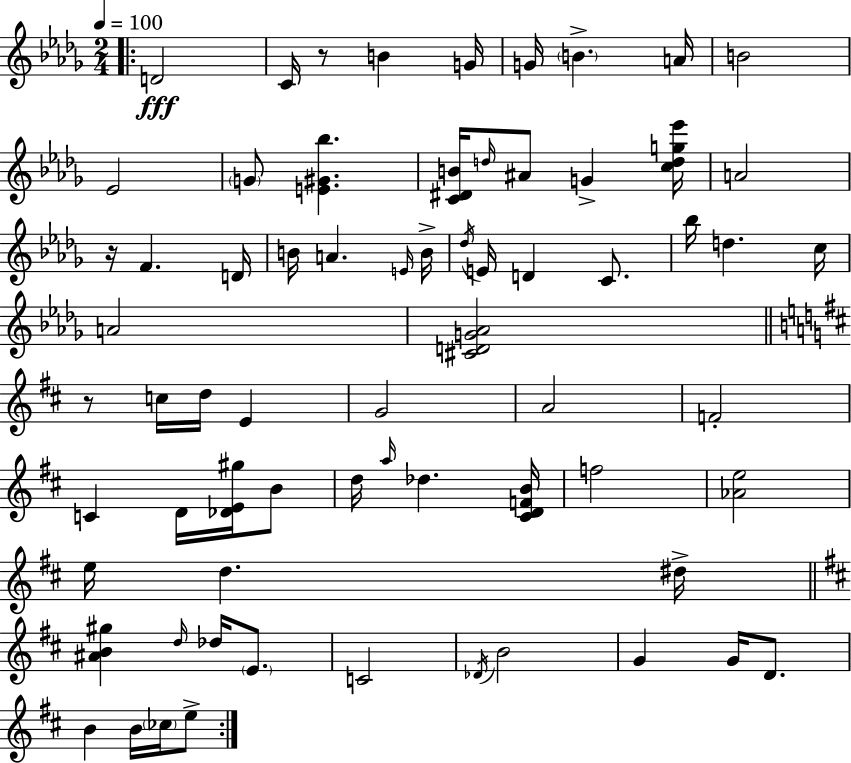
{
  \clef treble
  \numericTimeSignature
  \time 2/4
  \key bes \minor
  \tempo 4 = 100
  \repeat volta 2 { \bar ".|:" d'2\fff | c'16 r8 b'4 g'16 | g'16 \parenthesize b'4.-> a'16 | b'2 | \break ees'2 | \parenthesize g'8 <e' gis' bes''>4. | <c' dis' b'>16 \grace { d''16 } ais'8 g'4-> <c'' d'' g'' ees'''>16 | a'2 | \break r16 f'4. d'16 | b'16 a'4. \grace { e'16 } b'16-> | \acciaccatura { des''16 } e'16 d'4 c'8. | bes''16 d''4. c''16 | \break a'2 | <cis' d' g' aes'>2 | \bar "||" \break \key d \major r8 c''16 d''16 e'4 | g'2 | a'2 | f'2-. | \break c'4 d'16 <des' e' gis''>16 b'8 | d''16 \grace { a''16 } des''4. <cis' d' f' b'>16 | f''2 | <aes' e''>2 | \break e''16 d''4. dis''16-> | \bar "||" \break \key b \minor <ais' b' gis''>4 \grace { d''16 } des''16 \parenthesize e'8. | c'2 | \acciaccatura { des'16 } b'2 | g'4 g'16 d'8. | \break b'4 b'16 \parenthesize ces''16 e''8-> | }
}